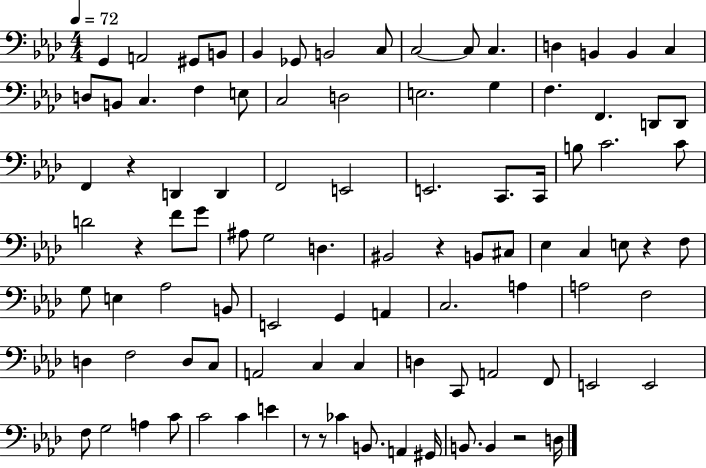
X:1
T:
M:4/4
L:1/8
Q:1/4=72
K:Ab clef=bass
G,,2 =A,,4 ^G,, =B,, | B,,2 _G,, =B,,4 C, | C,4- C, C,3 | =D,2 =B,,2 =B,,2 C,2 |
=D, =B,, C,3 F,2 =E, | C,4 =D,4 | =E,6 G,2 | F,3 F,,3 =D,, =D,, |
F,,2 z2 =D,,2 =D,,2 | F,,4 =E,,4 | =E,,6 C,,3/2 C,,/2 | =B, C6 C |
=D4 z2 F G | ^A, G,4 =D,3 | ^B,,4 z2 =B,, ^C, | E,2 C,2 =E, z2 F, |
G, =E,2 A,4 =B,, | =E,,4 G,,2 =A,,2 | C,6 =A,2 | =A,4 F,4 |
=D,2 F,4 =D, C, | =A,,4 C,2 C,2 | =D,2 C,, =A,,4 F,, | =E,,4 =E,,4 |
F, G,4 =A,2 C | C4 C2 =E2 | z z _C2 =B,,3/2 =A,,2 ^G,,/2 | =B,,3/2 =B,,2 z4 =D,/2 |]